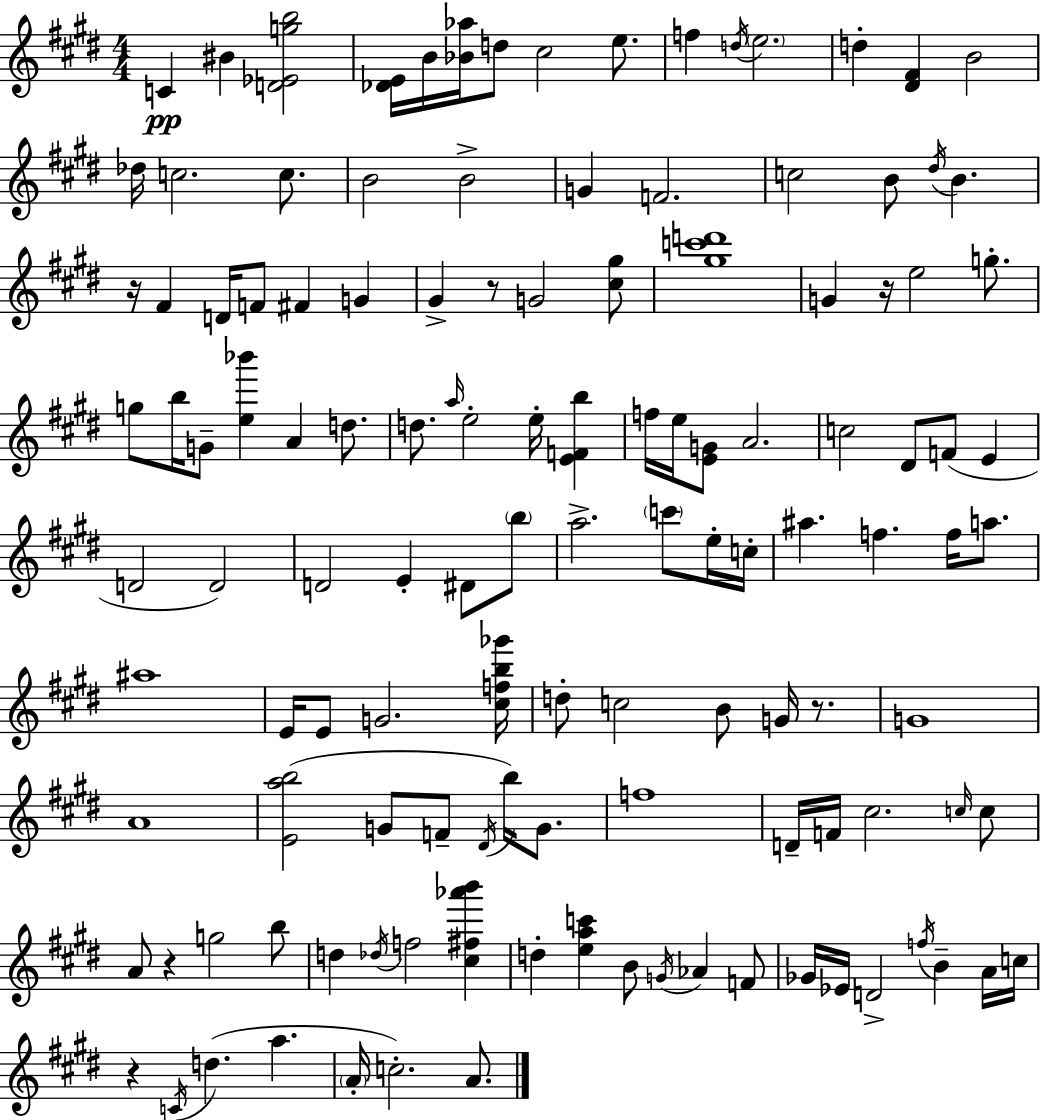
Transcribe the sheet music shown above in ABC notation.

X:1
T:
M:4/4
L:1/8
K:E
!pp!=C2 ^B2 [=D_E=g=b]4 | [_DE]/2 B/2 [_B_a]/2 =d c4 e3/2 | =f2 {/=d/2} e6 | .=d2 [^DF]2 B4 |
_d/2 =c6 =c3/2 | B4 !accent!B4 | =G2 =F6 | =c4 B {/d/2} B3 |
z/2 F2 =D/2 =F ^F2 =G2 | !accent!G2 z =G4 [c^g] | [g=c'=d']8 | =G2 z/2 e4 .=g3/2 |
=g b/2 !tenuto!=G [e_b']2 A2 =d3/2 | =d3/2 {a/2} .e4 .e/2 [E=Fb]2 | =f/2 e/2 [E=G] A6 | =c4 D (=F E2 |
=D4 =D4) | =D4 .E2 ^D b | !accent!a6 =c' .e/2 .=c/2 | ^a3 =f3 =f/2 =a3/2 |
^a8 | E/2 E =G6 [c=fb_g']/2 | .=d =c4 B =G/2 z3/2 | =G8 |
A8 | ([Eab]4 =G !tenuto!=F {/D/2} b/2) =G3/2 | =f8 | !tenuto!=D/2 =F/2 c6 {=c/2} =c |
A z2 =g4 b | =d2 {/_d/2} =f4 [c^f_a'b']2 | .=d2 [ea=c']2 B {/=G/2} _A2 =F | _G/2 _E/2 !accent!=D4 {/=f/2} !tenuto!B2 A/2 =c/2 |
z2 {/=C/2} (=d3 a3 | .A/2 .=c6) A3/2 |]